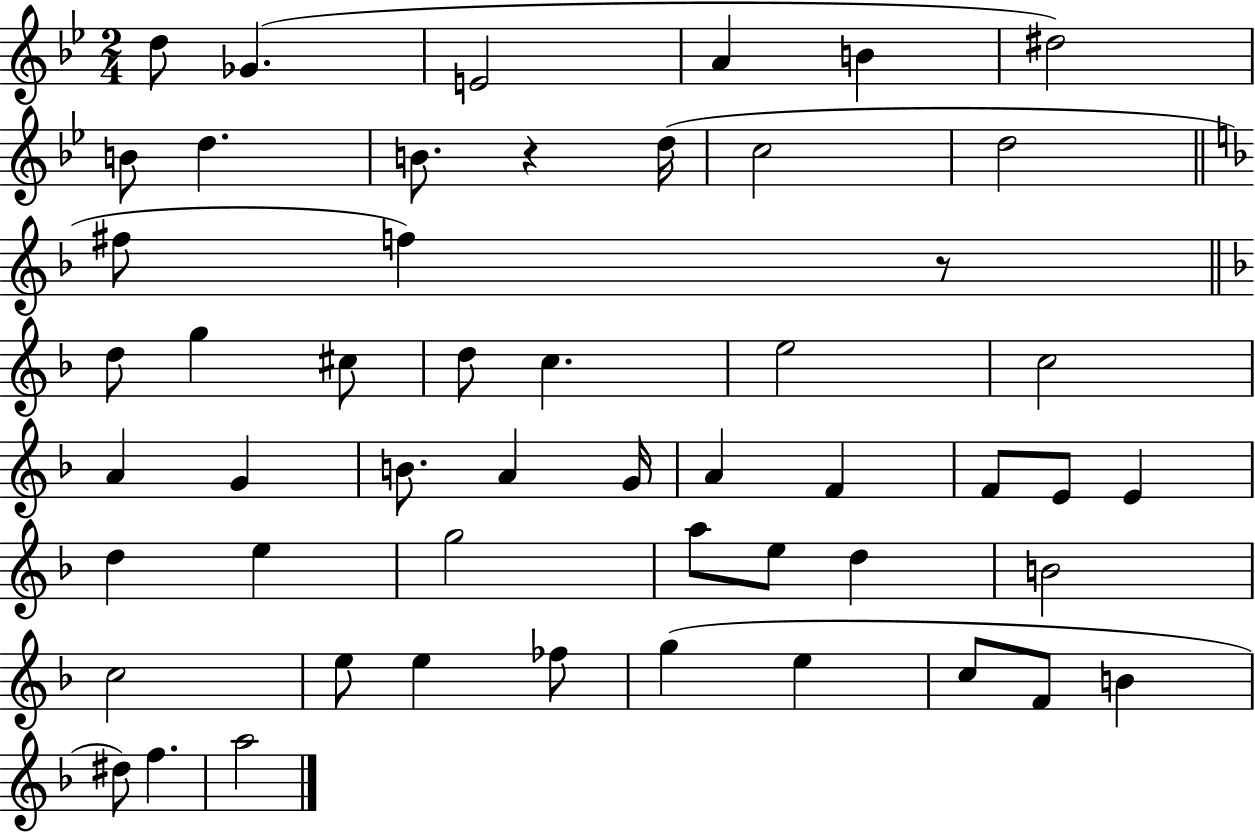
{
  \clef treble
  \numericTimeSignature
  \time 2/4
  \key bes \major
  d''8 ges'4.( | e'2 | a'4 b'4 | dis''2) | \break b'8 d''4. | b'8. r4 d''16( | c''2 | d''2 | \break \bar "||" \break \key f \major fis''8 f''4) r8 | \bar "||" \break \key d \minor d''8 g''4 cis''8 | d''8 c''4. | e''2 | c''2 | \break a'4 g'4 | b'8. a'4 g'16 | a'4 f'4 | f'8 e'8 e'4 | \break d''4 e''4 | g''2 | a''8 e''8 d''4 | b'2 | \break c''2 | e''8 e''4 fes''8 | g''4( e''4 | c''8 f'8 b'4 | \break dis''8) f''4. | a''2 | \bar "|."
}